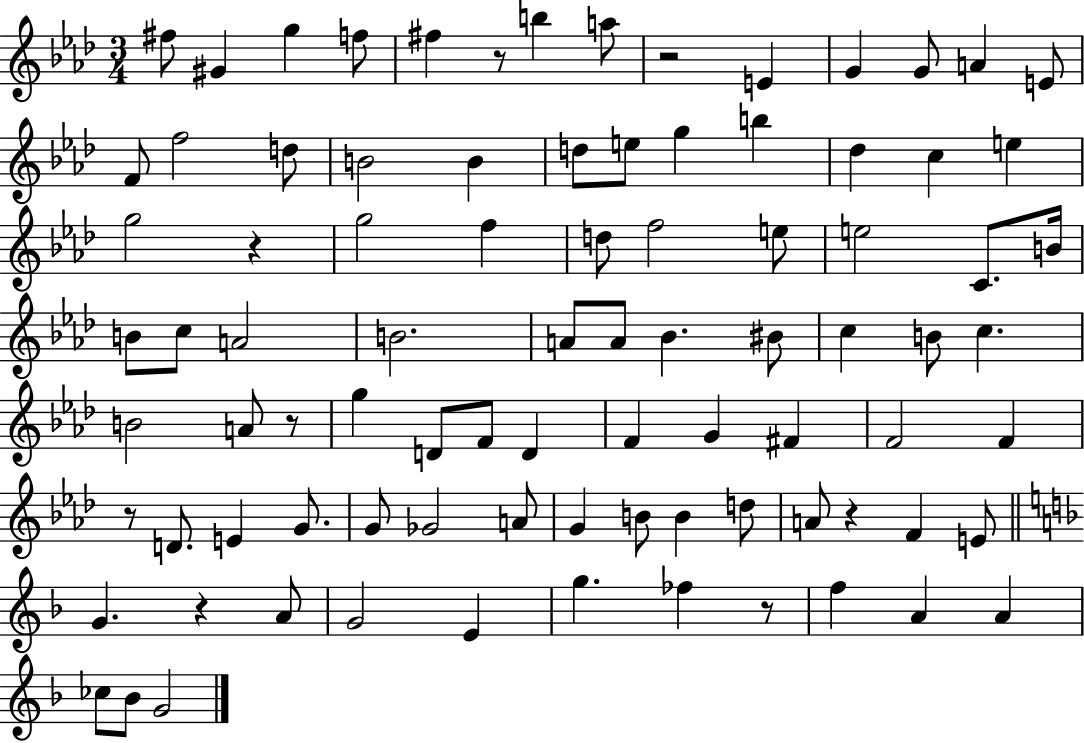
{
  \clef treble
  \numericTimeSignature
  \time 3/4
  \key aes \major
  fis''8 gis'4 g''4 f''8 | fis''4 r8 b''4 a''8 | r2 e'4 | g'4 g'8 a'4 e'8 | \break f'8 f''2 d''8 | b'2 b'4 | d''8 e''8 g''4 b''4 | des''4 c''4 e''4 | \break g''2 r4 | g''2 f''4 | d''8 f''2 e''8 | e''2 c'8. b'16 | \break b'8 c''8 a'2 | b'2. | a'8 a'8 bes'4. bis'8 | c''4 b'8 c''4. | \break b'2 a'8 r8 | g''4 d'8 f'8 d'4 | f'4 g'4 fis'4 | f'2 f'4 | \break r8 d'8. e'4 g'8. | g'8 ges'2 a'8 | g'4 b'8 b'4 d''8 | a'8 r4 f'4 e'8 | \break \bar "||" \break \key d \minor g'4. r4 a'8 | g'2 e'4 | g''4. fes''4 r8 | f''4 a'4 a'4 | \break ces''8 bes'8 g'2 | \bar "|."
}